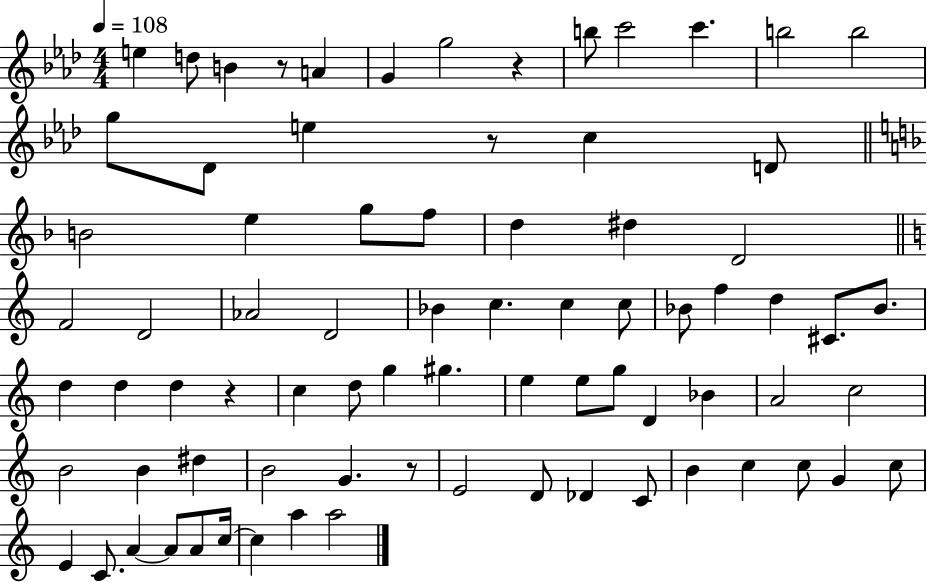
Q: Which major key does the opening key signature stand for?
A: Ab major